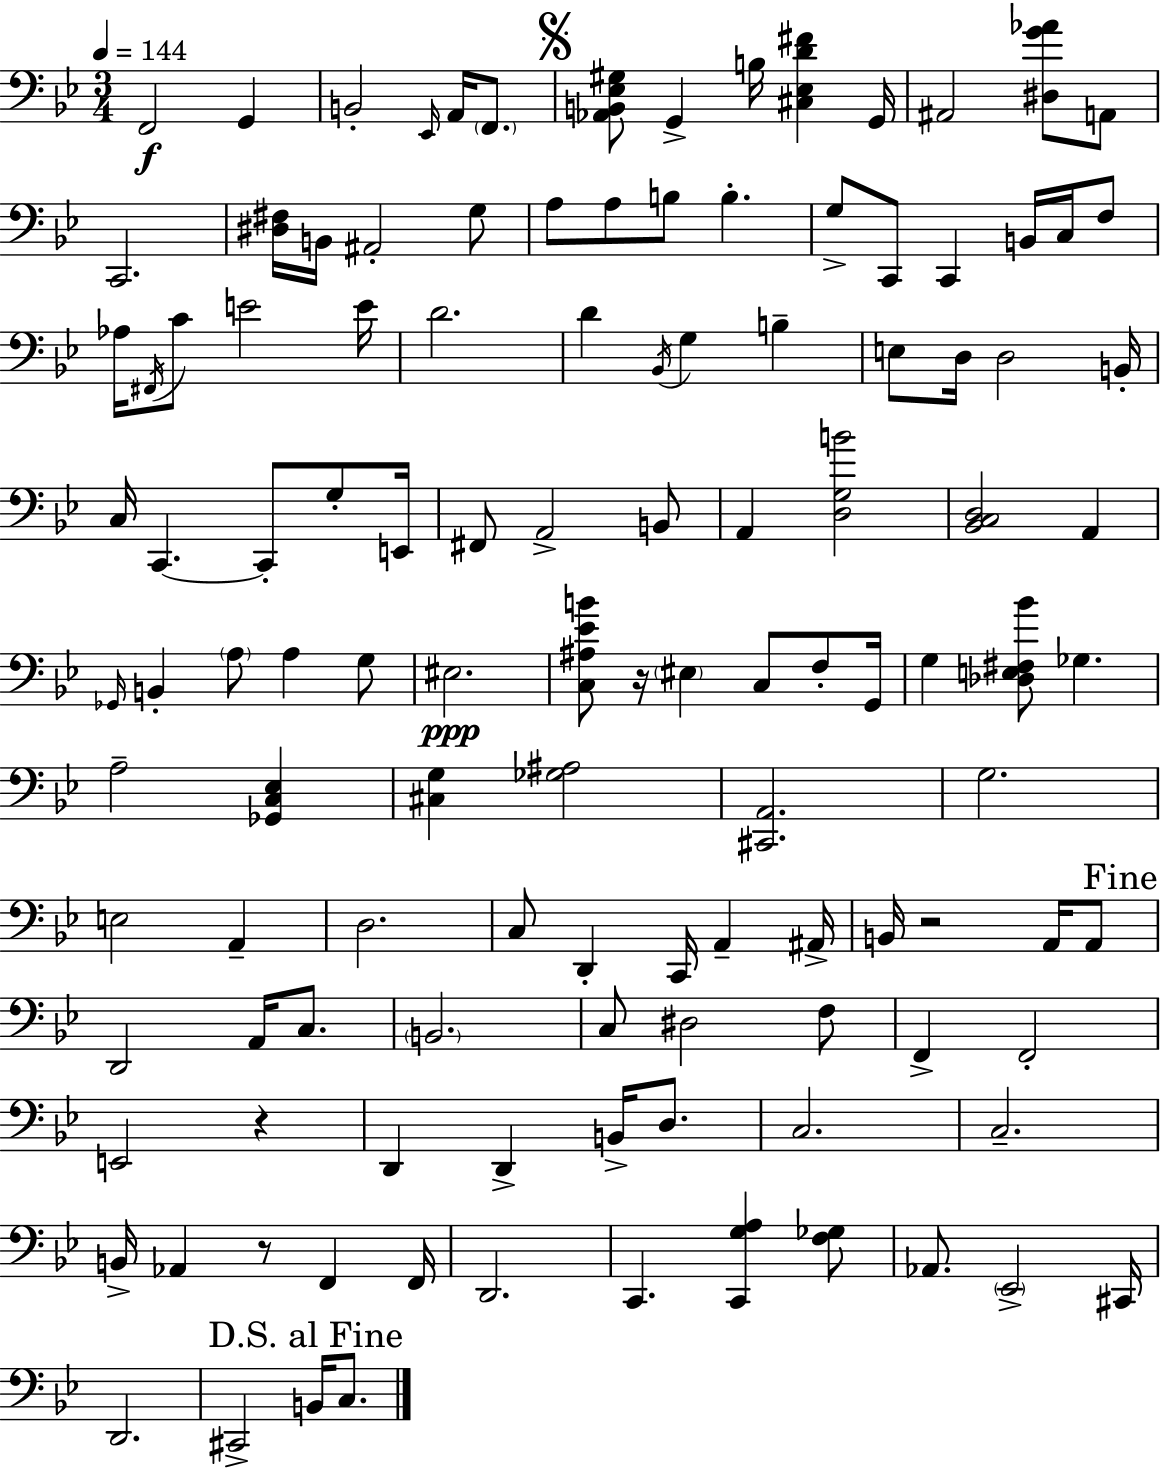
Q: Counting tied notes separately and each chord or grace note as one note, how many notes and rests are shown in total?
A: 121